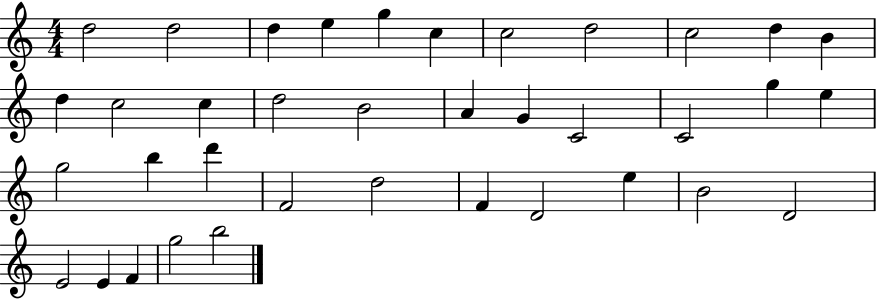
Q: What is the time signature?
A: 4/4